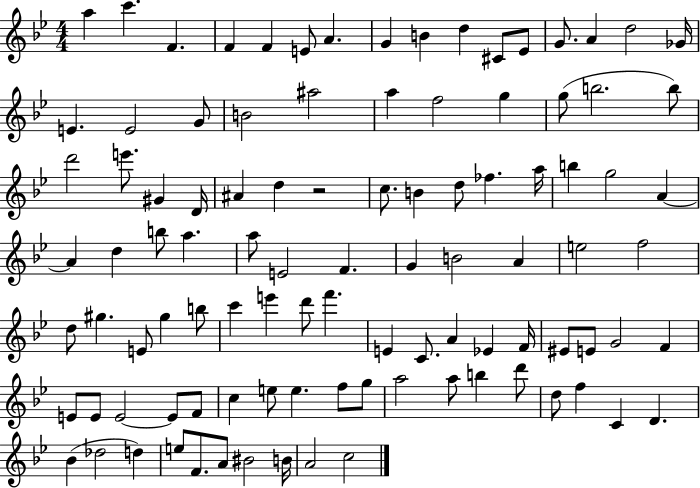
{
  \clef treble
  \numericTimeSignature
  \time 4/4
  \key bes \major
  a''4 c'''4. f'4. | f'4 f'4 e'8 a'4. | g'4 b'4 d''4 cis'8 ees'8 | g'8. a'4 d''2 ges'16 | \break e'4. e'2 g'8 | b'2 ais''2 | a''4 f''2 g''4 | g''8( b''2. b''8) | \break d'''2 e'''8. gis'4 d'16 | ais'4 d''4 r2 | c''8. b'4 d''8 fes''4. a''16 | b''4 g''2 a'4~ | \break a'4 d''4 b''8 a''4. | a''8 e'2 f'4. | g'4 b'2 a'4 | e''2 f''2 | \break d''8 gis''4. e'8 gis''4 b''8 | c'''4 e'''4 d'''8 f'''4. | e'4 c'8. a'4 ees'4 f'16 | eis'8 e'8 g'2 f'4 | \break e'8 e'8 e'2~ e'8 f'8 | c''4 e''8 e''4. f''8 g''8 | a''2 a''8 b''4 d'''8 | d''8 f''4 c'4 d'4. | \break bes'4( des''2 d''4) | e''8 f'8. a'8 bis'2 b'16 | a'2 c''2 | \bar "|."
}